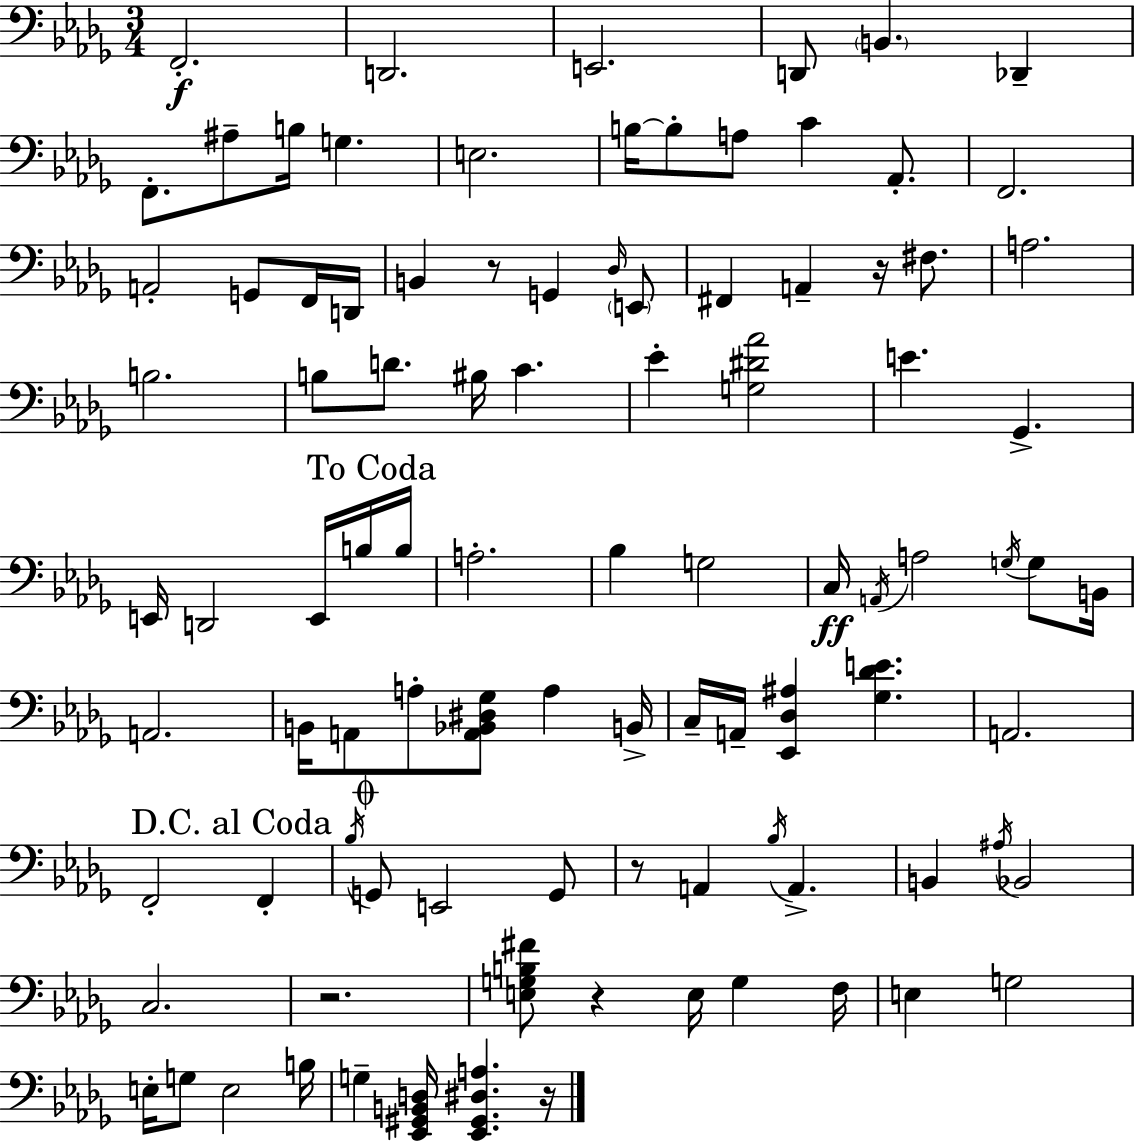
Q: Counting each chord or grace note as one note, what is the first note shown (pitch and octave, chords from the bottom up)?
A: F2